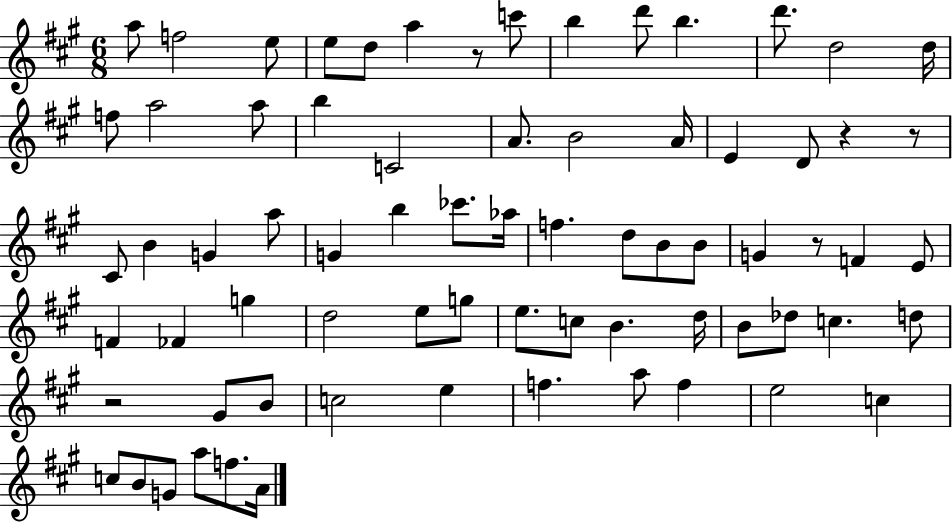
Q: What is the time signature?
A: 6/8